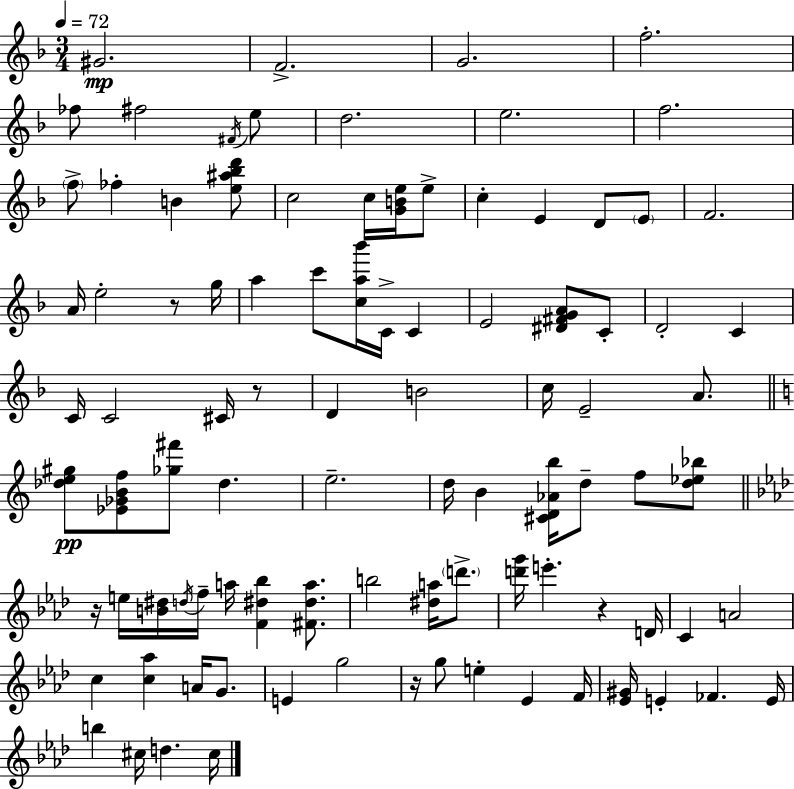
X:1
T:
M:3/4
L:1/8
Q:1/4=72
K:F
!mp!^G6 | !accent!F6 | G6 | .f6 |
_f ^f4 {/^F/2} e | d6 | e6 | f6 |
!accent!f ._f2 =B2 [e^a_bd'] | c4 c/2 [G=Be]/2 !accent!e | .c2 E2 D E | F6 |
A/2 .e4 z g/2 | a2 c' [cab']/2 !accent!C/2 C2 | E4 [^D^FGA] .C | .D4 C2 |
C/2 C4 ^C/2 z | D2 =B4 | c/2 !tenuto!E4 A3/2 ||
K:C
!pp![_de^g] [_E_GBf] [_g^f'] _d3 | !tenuto!e6 | d/2 B2 [^CD_Ab]/2 !tenuto!d f [d_e_b] ||
K:Fm
z/2 =e/2 [=B^d]/2 {/=d/2} !tenuto!f/2 =a/2 [F^d_b]2 [^F^d=a]3/2 | =b4 [^d=a]/2 !accent!=d'3/2 | [=d'g']/2 .=e'3 z2 =D/2 | C2 =A4 |
c2 [ca]2 =A/2 G3/2 | =E2 g4 | z/2 g .=e2 _E2 F/2 | [E^G]/2 .=E2 _F3 =E/2 |
=b2 ^c/2 =d3 ^c/2 |]